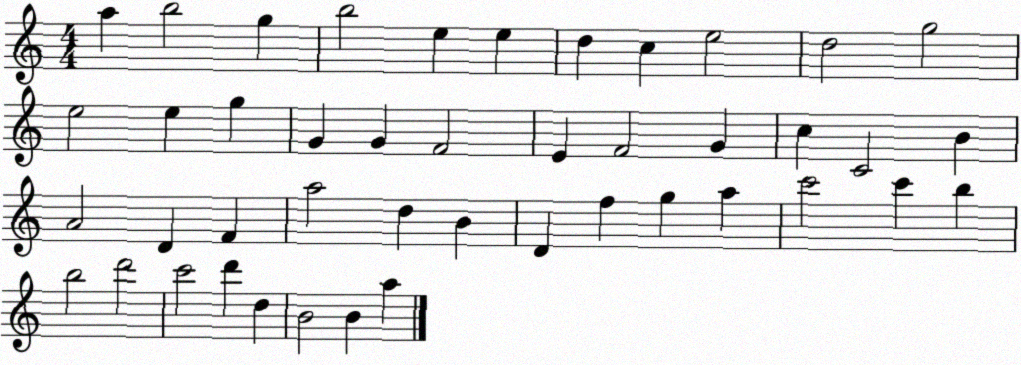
X:1
T:
M:4/4
L:1/8
K:C
a2 b4 g2 | b4 e2 e2 | d2 c2 e4 | d4 g4 |
e4 e2 g2 | G2 G2 F4 | E2 F4 G2 | c2 C4 B2 |
A4 D2 F2 | a4 d2 B2 | D2 f2 g2 a2 | c'4 c'2 b2 |
b4 d'4 | c'4 d'2 d2 | B4 B2 a2 |]